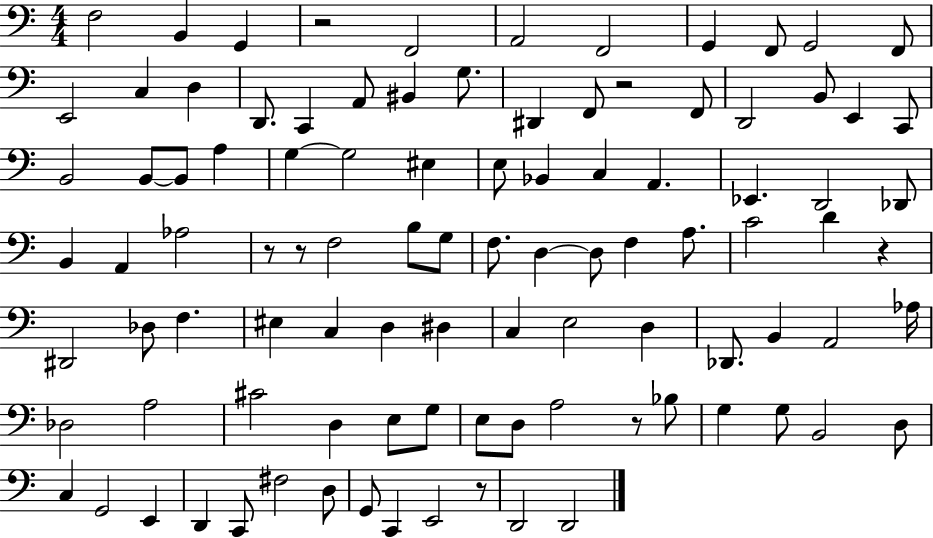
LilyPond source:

{
  \clef bass
  \numericTimeSignature
  \time 4/4
  \key c \major
  f2 b,4 g,4 | r2 f,2 | a,2 f,2 | g,4 f,8 g,2 f,8 | \break e,2 c4 d4 | d,8. c,4 a,8 bis,4 g8. | dis,4 f,8 r2 f,8 | d,2 b,8 e,4 c,8 | \break b,2 b,8~ b,8 a4 | g4~ g2 eis4 | e8 bes,4 c4 a,4. | ees,4. d,2 des,8 | \break b,4 a,4 aes2 | r8 r8 f2 b8 g8 | f8. d4~ d8 f4 a8. | c'2 d'4 r4 | \break dis,2 des8 f4. | eis4 c4 d4 dis4 | c4 e2 d4 | des,8. b,4 a,2 aes16 | \break des2 a2 | cis'2 d4 e8 g8 | e8 d8 a2 r8 bes8 | g4 g8 b,2 d8 | \break c4 g,2 e,4 | d,4 c,8 fis2 d8 | g,8 c,4 e,2 r8 | d,2 d,2 | \break \bar "|."
}